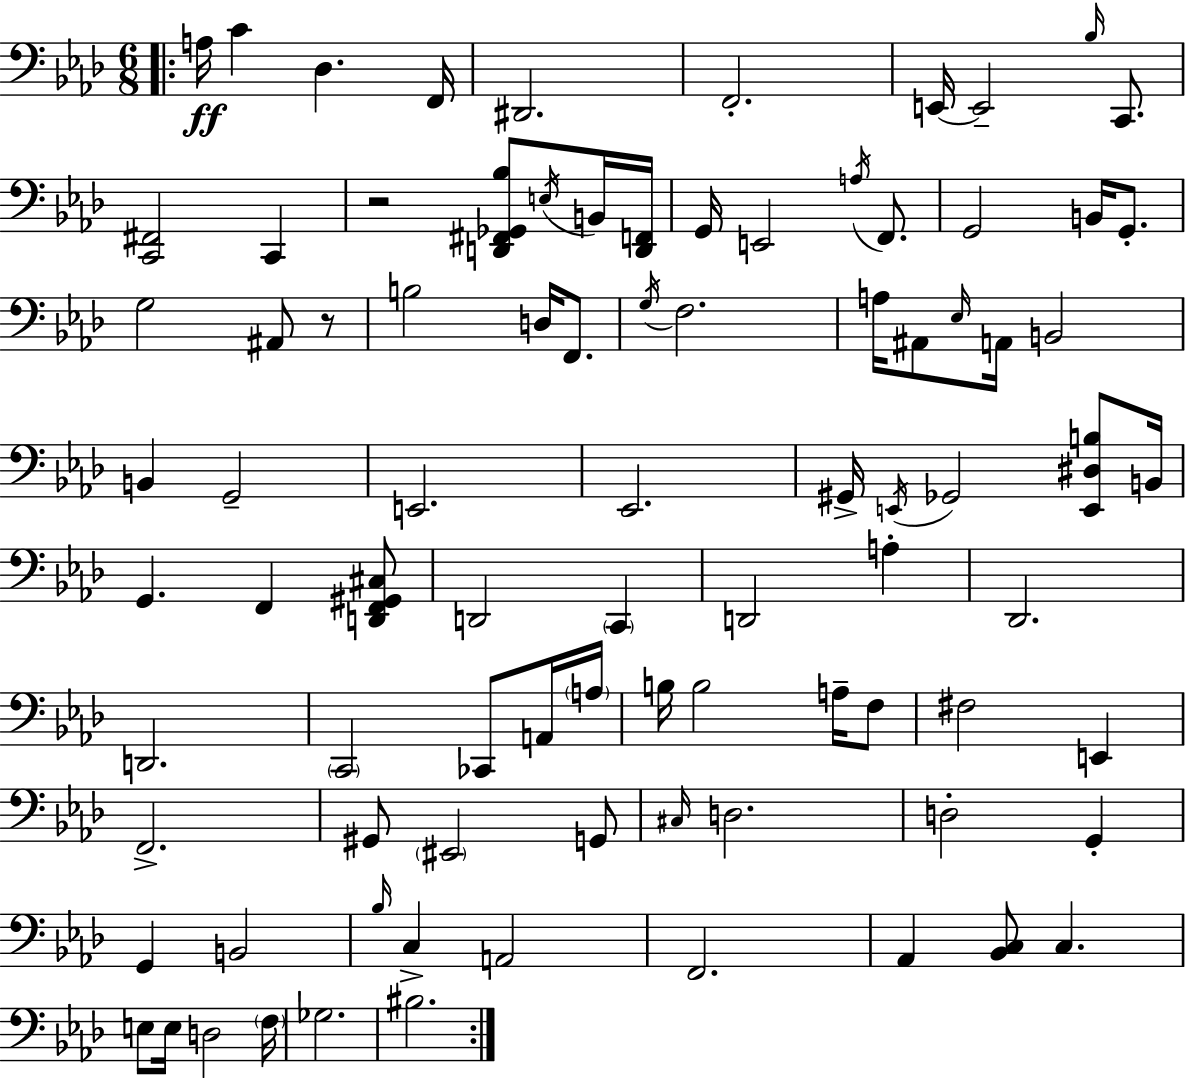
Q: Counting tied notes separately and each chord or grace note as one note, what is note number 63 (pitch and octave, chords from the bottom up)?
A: E2